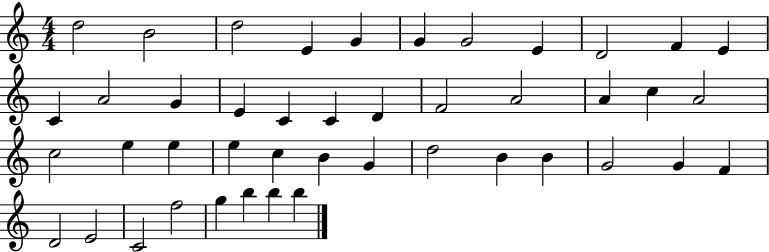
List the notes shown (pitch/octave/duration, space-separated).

D5/h B4/h D5/h E4/q G4/q G4/q G4/h E4/q D4/h F4/q E4/q C4/q A4/h G4/q E4/q C4/q C4/q D4/q F4/h A4/h A4/q C5/q A4/h C5/h E5/q E5/q E5/q C5/q B4/q G4/q D5/h B4/q B4/q G4/h G4/q F4/q D4/h E4/h C4/h F5/h G5/q B5/q B5/q B5/q